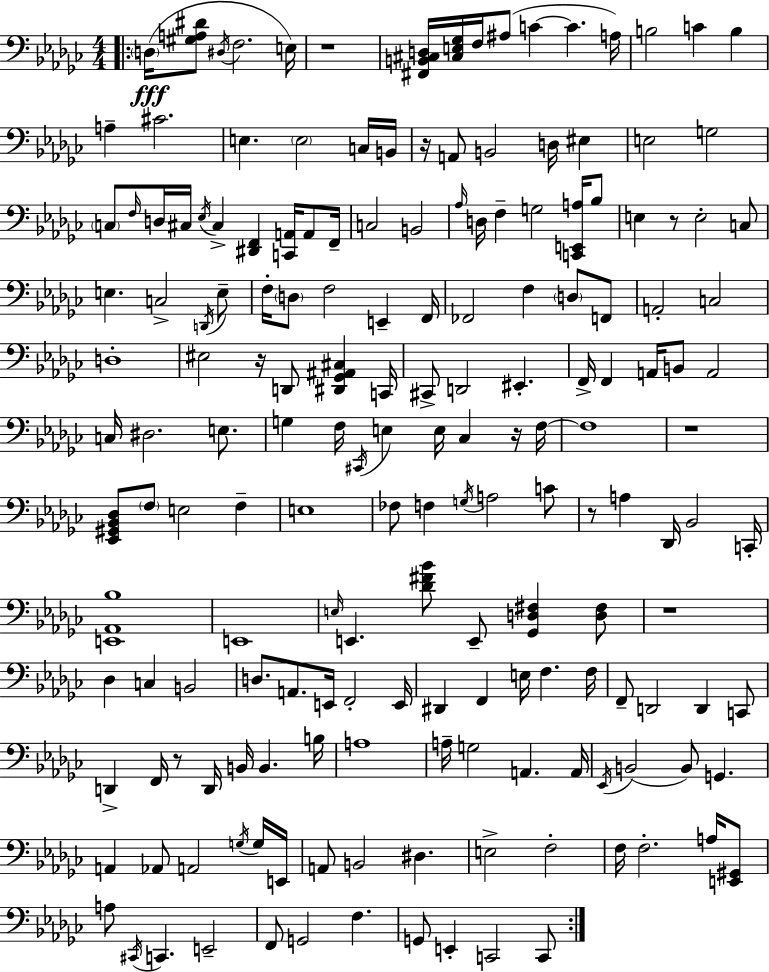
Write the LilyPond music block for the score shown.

{
  \clef bass
  \numericTimeSignature
  \time 4/4
  \key ees \minor
  \repeat volta 2 { \bar ".|:" \parenthesize d16(\fff <gis a dis'>8 \acciaccatura { dis16 } f2. e16) | r1 | <fis, b, cis d>16 <cis e ges>16 f16 ais8( c'4~ c'4. a16) | b2 c'4 b4 | \break a4-- cis'2. | e4. \parenthesize e2 c16 b,16 | r16 a,8 b,2 d16 eis4 | e2 g2 | \break \parenthesize c8 \grace { f16 } d16 cis16 \acciaccatura { ees16 } cis4-> <dis, f,>4 <c, a,>16 a,8 f,16-- | c2 b,2 | \grace { aes16 } d16 f4-- g2 <c, e, a>16 bes8 | e4 r8 e2-. c8 | \break e4. c2-> \acciaccatura { d,16 } e8-- | f16-. \parenthesize d8 f2 e,4-- f,16 | fes,2 f4 \parenthesize d8 f,8 | a,2-. c2 | \break d1-. | eis2 r16 d,8 <dis, ges, ais, cis>4 c,16 | cis,8-> d,2 eis,4.-. | f,16-> f,4 a,16 b,8 a,2 | \break c16 dis2. e8. | g4 f16 \acciaccatura { cis,16 } e4 e16 ces4 r16 f16~ | f1 | r1 | \break <ees, gis, bes, des>8 \parenthesize f8 e2 f4-- | e1 | fes8 f4 \acciaccatura { g16 } a2 c'8 | r8 a4 des,16 bes,2 c,16-. | \break <e, aes, bes>1 | e,1 | \grace { e16 } e,4. <des' fis' bes'>8 e,8-- <ges, d fis>4 <d fis>8 | r1 | \break des4 c4 b,2 | d8. a,8. e,16 f,2-. e,16 | dis,4 f,4 e16 f4. f16 | f,8-- d,2 d,4 c,8 | \break d,4-> f,16 r8 d,16 b,16 b,4. b16 | a1 | a16-- g2 a,4. a,16 | \acciaccatura { ees,16 }( b,2 b,8) g,4. | \break a,4 aes,8 a,2 \acciaccatura { g16 } g16 e,16 | a,8 b,2 dis4. | e2-> f2-. | f16 f2.-. a16 <e, gis,>8 | \break a8 \acciaccatura { cis,16 } c,4. e,2-- | f,8 g,2 f4. | g,8 e,4-. c,2 c,8 | }
}